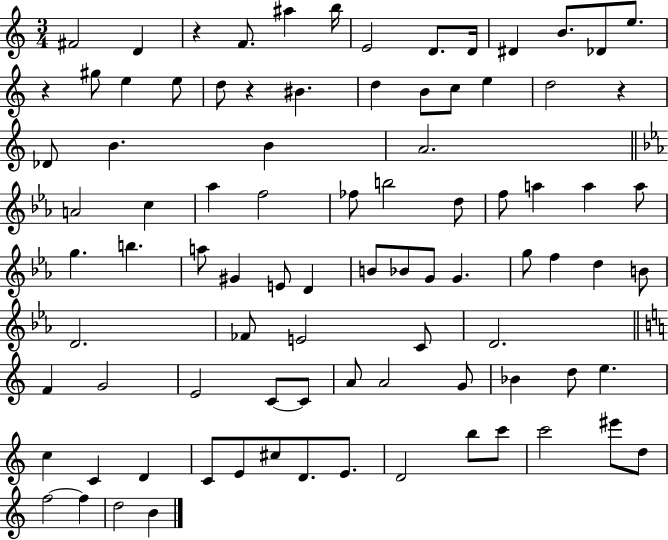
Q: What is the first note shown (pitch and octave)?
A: F#4